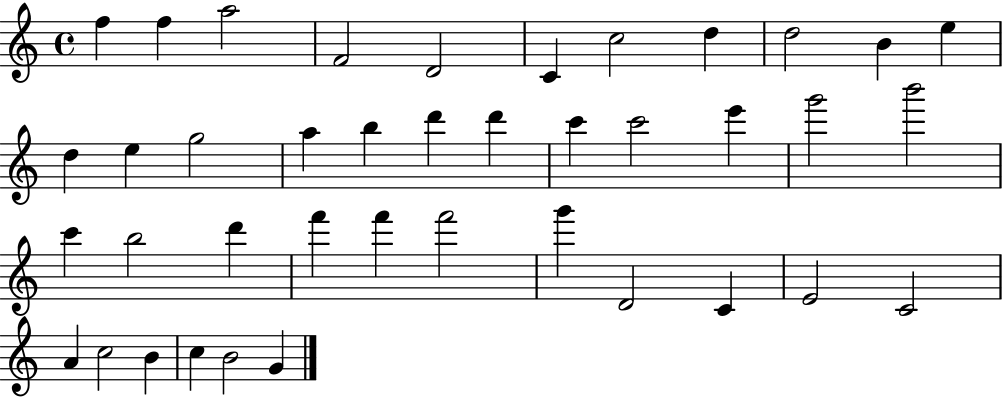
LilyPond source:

{
  \clef treble
  \time 4/4
  \defaultTimeSignature
  \key c \major
  f''4 f''4 a''2 | f'2 d'2 | c'4 c''2 d''4 | d''2 b'4 e''4 | \break d''4 e''4 g''2 | a''4 b''4 d'''4 d'''4 | c'''4 c'''2 e'''4 | g'''2 b'''2 | \break c'''4 b''2 d'''4 | f'''4 f'''4 f'''2 | g'''4 d'2 c'4 | e'2 c'2 | \break a'4 c''2 b'4 | c''4 b'2 g'4 | \bar "|."
}